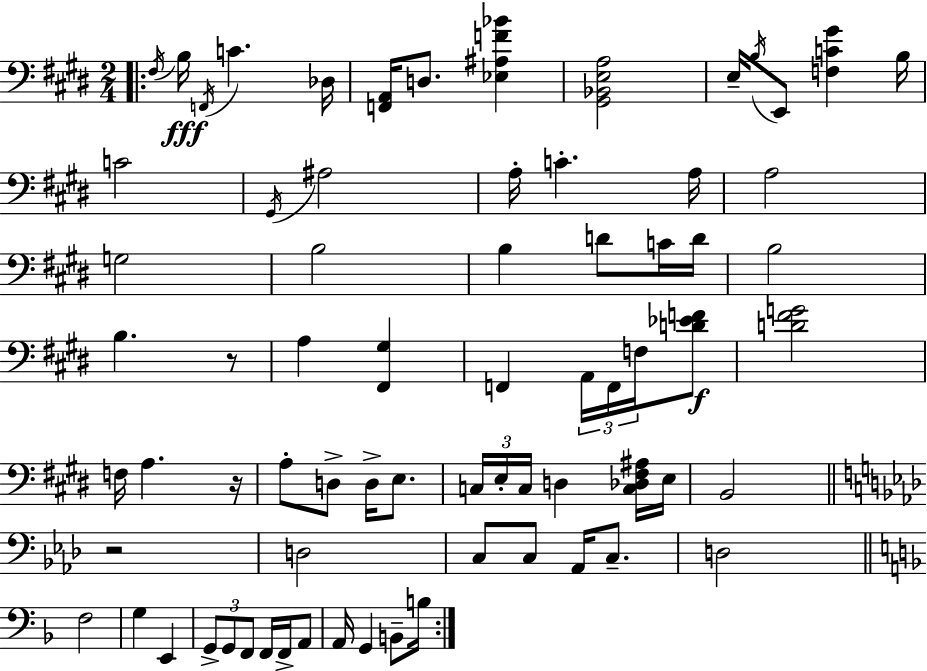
{F#3/s} B3/s {F2/s} C4/q. Db3/s [F2,A2]/s D3/e. [Eb3,A#3,F4,Bb4]/q [G#2,Bb2,E3,A3]/h E3/s {B3/s} E2/e [F3,C4,G#4]/q B3/s C4/h {G#2/s} A#3/h A3/s C4/q. A3/s A3/h G3/h B3/h B3/q D4/e C4/s D4/s B3/h B3/q. R/e A3/q [F#2,G#3]/q F2/q 3(A2/s F2/s F3/s) [D4,Eb4,F4]/e [D4,F#4,G4]/h F3/s A3/q. R/s A3/e D3/e D3/s E3/e. 3(C3/s E3/s C3/s) D3/q [C3,Db3,F#3,A#3]/s E3/s B2/h R/h D3/h C3/e C3/e Ab2/s C3/e. D3/h F3/h G3/q E2/q 3(G2/e G2/e F2/e) F2/s F2/s A2/e A2/s G2/q B2/e B3/s